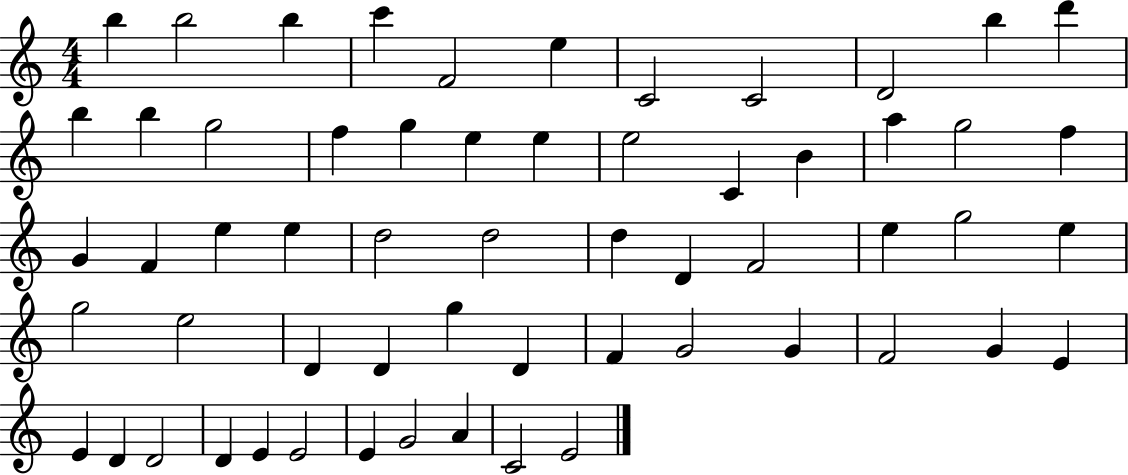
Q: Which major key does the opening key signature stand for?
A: C major